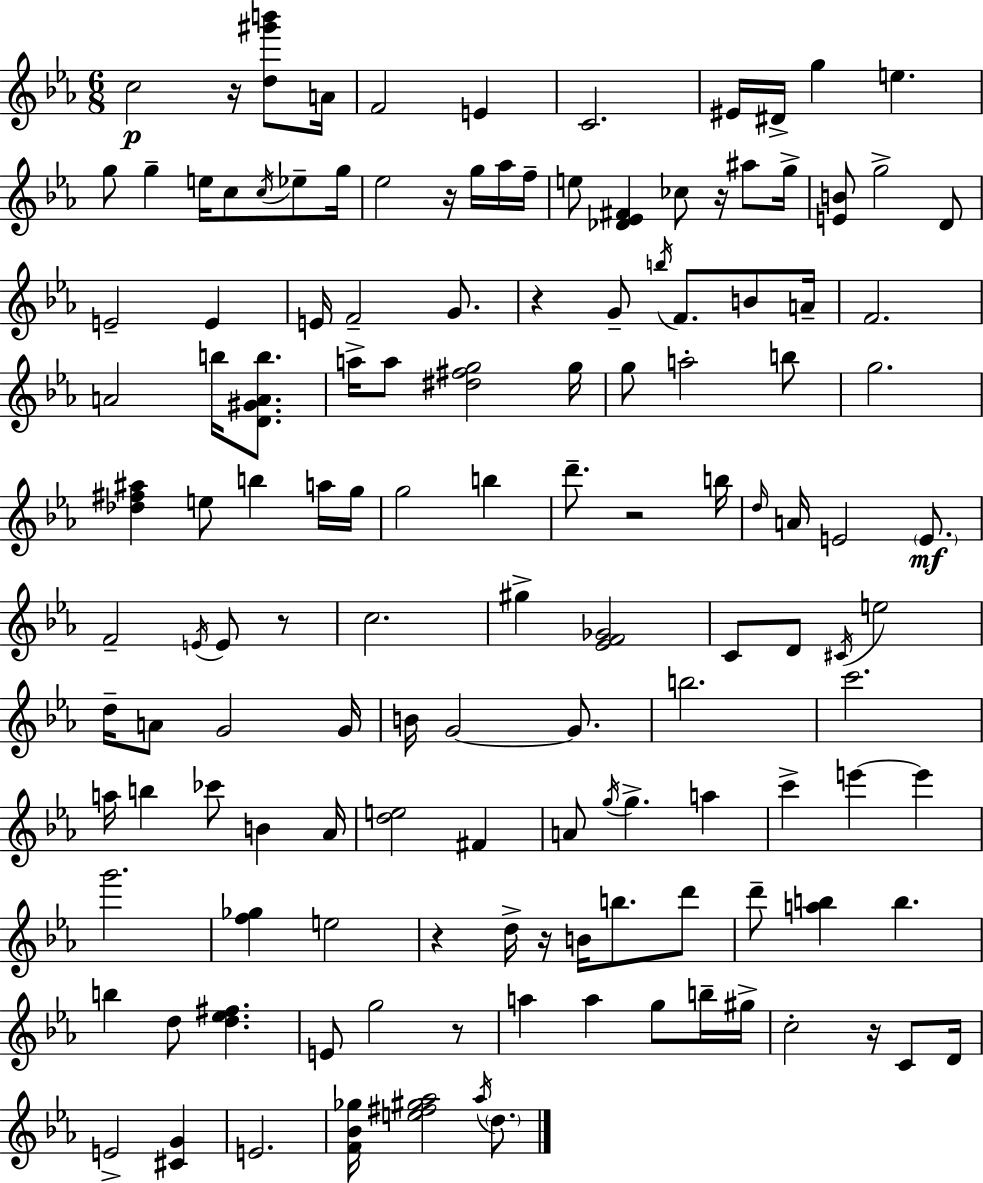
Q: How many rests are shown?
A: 10